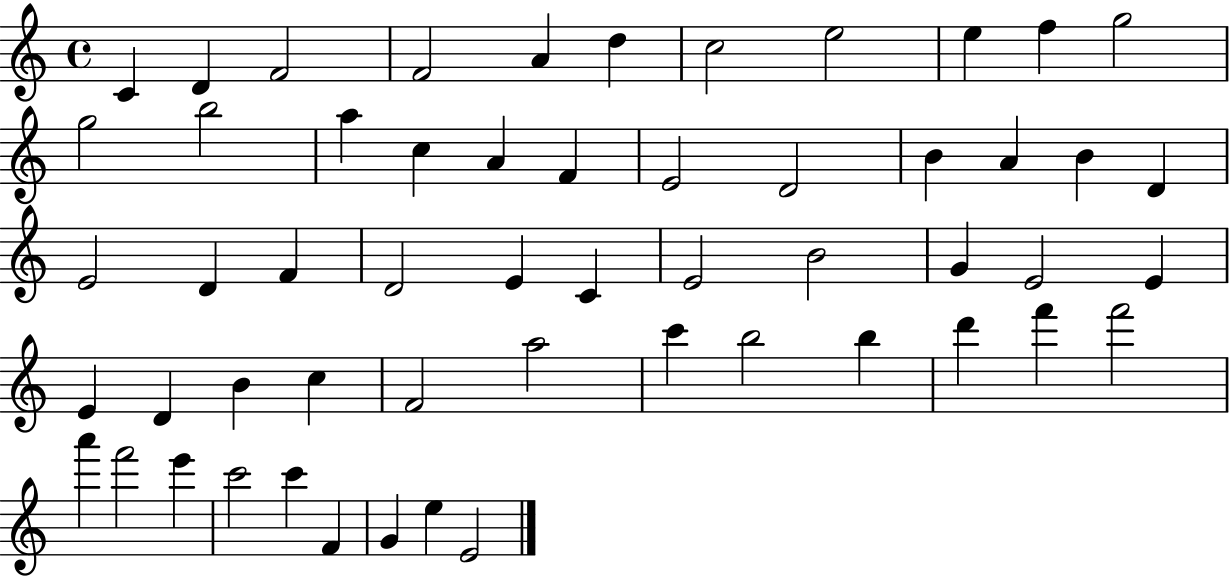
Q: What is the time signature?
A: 4/4